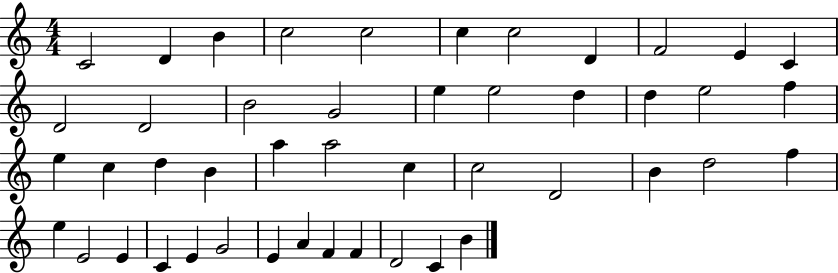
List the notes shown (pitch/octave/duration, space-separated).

C4/h D4/q B4/q C5/h C5/h C5/q C5/h D4/q F4/h E4/q C4/q D4/h D4/h B4/h G4/h E5/q E5/h D5/q D5/q E5/h F5/q E5/q C5/q D5/q B4/q A5/q A5/h C5/q C5/h D4/h B4/q D5/h F5/q E5/q E4/h E4/q C4/q E4/q G4/h E4/q A4/q F4/q F4/q D4/h C4/q B4/q